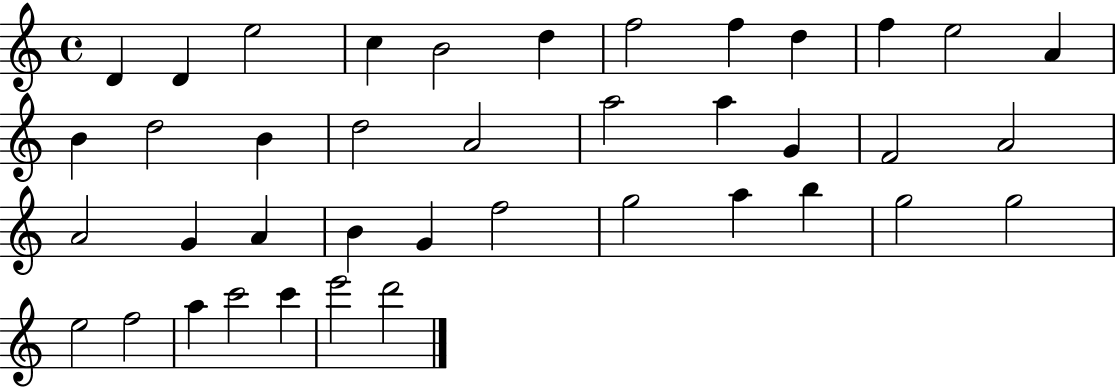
D4/q D4/q E5/h C5/q B4/h D5/q F5/h F5/q D5/q F5/q E5/h A4/q B4/q D5/h B4/q D5/h A4/h A5/h A5/q G4/q F4/h A4/h A4/h G4/q A4/q B4/q G4/q F5/h G5/h A5/q B5/q G5/h G5/h E5/h F5/h A5/q C6/h C6/q E6/h D6/h